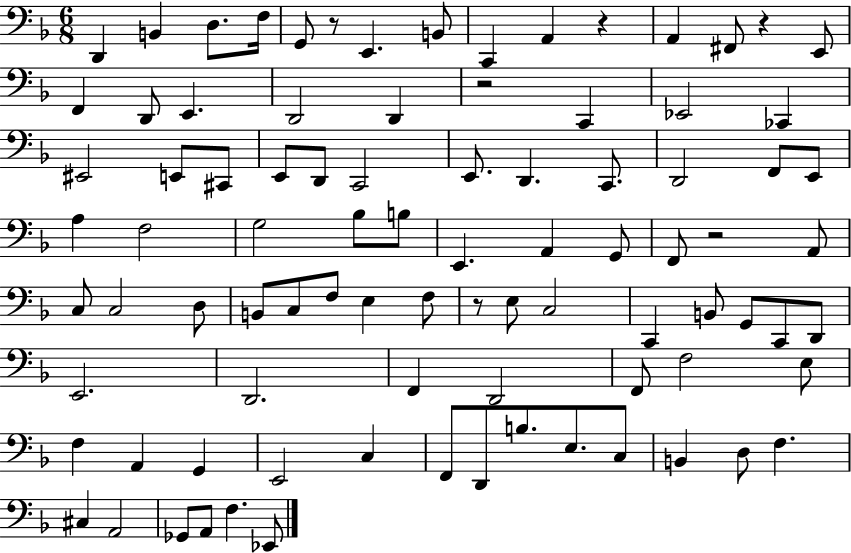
{
  \clef bass
  \numericTimeSignature
  \time 6/8
  \key f \major
  d,4 b,4 d8. f16 | g,8 r8 e,4. b,8 | c,4 a,4 r4 | a,4 fis,8 r4 e,8 | \break f,4 d,8 e,4. | d,2 d,4 | r2 c,4 | ees,2 ces,4 | \break eis,2 e,8 cis,8 | e,8 d,8 c,2 | e,8. d,4. c,8. | d,2 f,8 e,8 | \break a4 f2 | g2 bes8 b8 | e,4. a,4 g,8 | f,8 r2 a,8 | \break c8 c2 d8 | b,8 c8 f8 e4 f8 | r8 e8 c2 | c,4 b,8 g,8 c,8 d,8 | \break e,2. | d,2. | f,4 d,2 | f,8 f2 e8 | \break f4 a,4 g,4 | e,2 c4 | f,8 d,8 b8. e8. c8 | b,4 d8 f4. | \break cis4 a,2 | ges,8 a,8 f4. ees,8 | \bar "|."
}